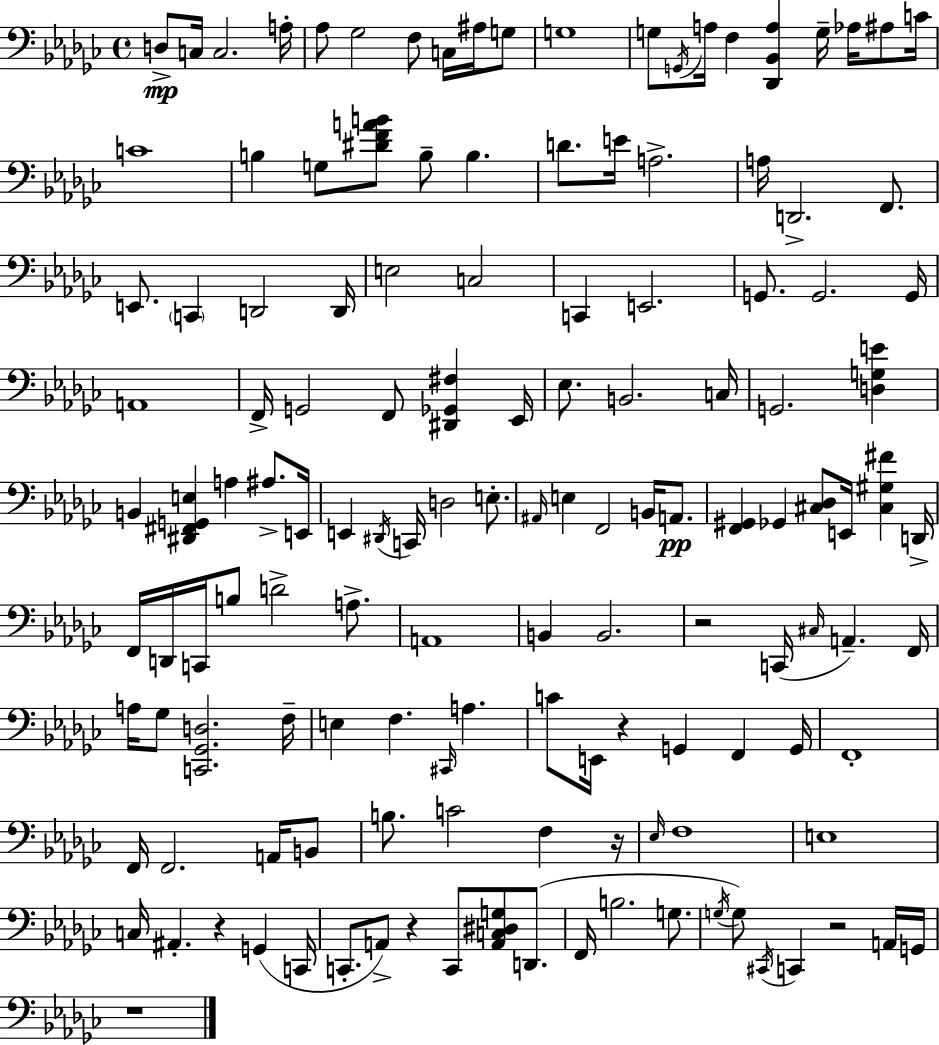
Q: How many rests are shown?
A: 7